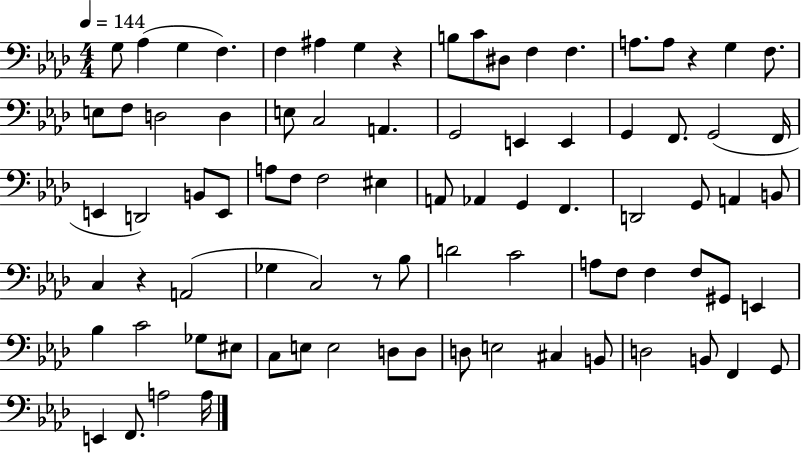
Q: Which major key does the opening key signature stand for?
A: Ab major